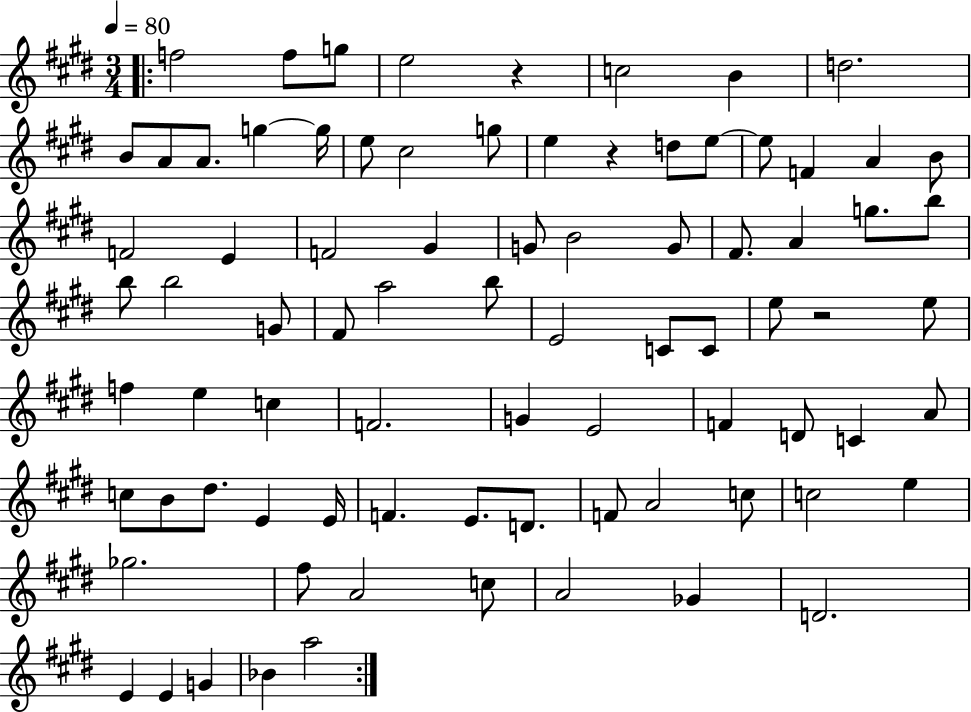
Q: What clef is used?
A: treble